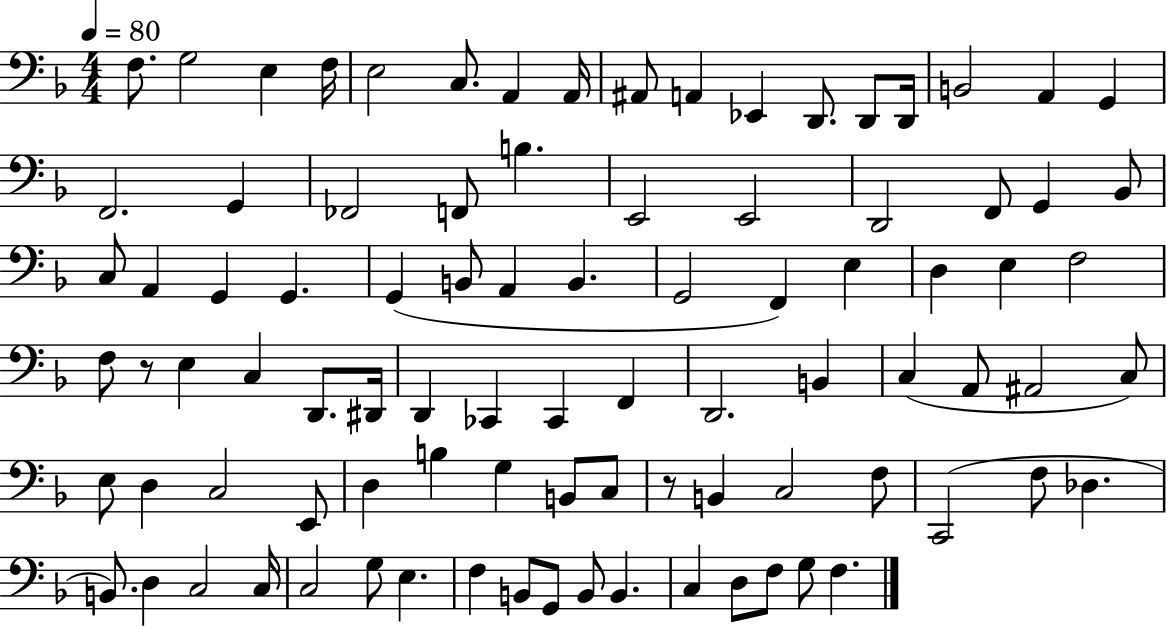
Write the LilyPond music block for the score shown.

{
  \clef bass
  \numericTimeSignature
  \time 4/4
  \key f \major
  \tempo 4 = 80
  f8. g2 e4 f16 | e2 c8. a,4 a,16 | ais,8 a,4 ees,4 d,8. d,8 d,16 | b,2 a,4 g,4 | \break f,2. g,4 | fes,2 f,8 b4. | e,2 e,2 | d,2 f,8 g,4 bes,8 | \break c8 a,4 g,4 g,4. | g,4( b,8 a,4 b,4. | g,2 f,4) e4 | d4 e4 f2 | \break f8 r8 e4 c4 d,8. dis,16 | d,4 ces,4 ces,4 f,4 | d,2. b,4 | c4( a,8 ais,2 c8) | \break e8 d4 c2 e,8 | d4 b4 g4 b,8 c8 | r8 b,4 c2 f8 | c,2( f8 des4. | \break b,8.) d4 c2 c16 | c2 g8 e4. | f4 b,8 g,8 b,8 b,4. | c4 d8 f8 g8 f4. | \break \bar "|."
}